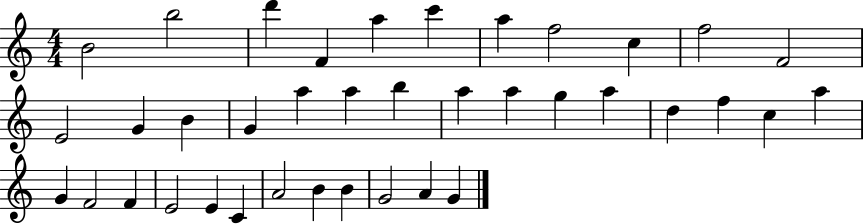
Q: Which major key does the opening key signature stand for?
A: C major